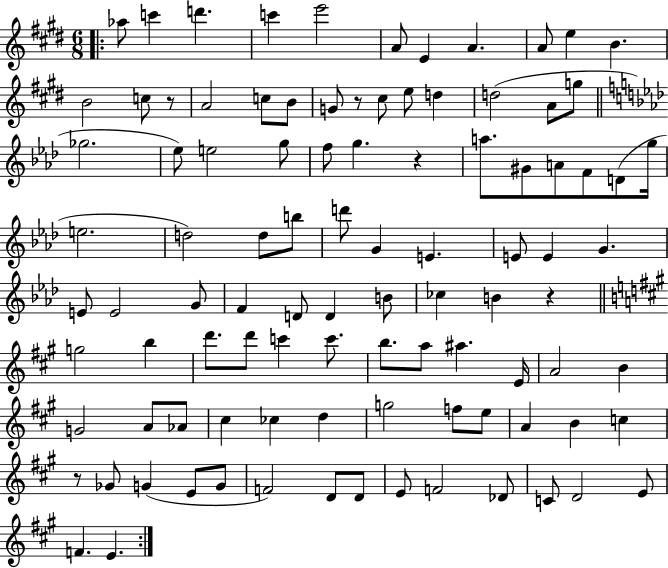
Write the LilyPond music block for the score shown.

{
  \clef treble
  \numericTimeSignature
  \time 6/8
  \key e \major
  \repeat volta 2 { \bar ".|:" aes''8 c'''4 d'''4. | c'''4 e'''2 | a'8 e'4 a'4. | a'8 e''4 b'4. | \break b'2 c''8 r8 | a'2 c''8 b'8 | g'8 r8 cis''8 e''8 d''4 | d''2( a'8 g''8 | \break \bar "||" \break \key f \minor ges''2. | ees''8) e''2 g''8 | f''8 g''4. r4 | a''8. gis'8 a'8 f'8 d'8( g''16 | \break e''2. | d''2) d''8 b''8 | d'''8 g'4 e'4. | e'8 e'4 g'4. | \break e'8 e'2 g'8 | f'4 d'8 d'4 b'8 | ces''4 b'4 r4 | \bar "||" \break \key a \major g''2 b''4 | d'''8. d'''8 c'''4 c'''8. | b''8. a''8 ais''4. e'16 | a'2 b'4 | \break g'2 a'8 aes'8 | cis''4 ces''4 d''4 | g''2 f''8 e''8 | a'4 b'4 c''4 | \break r8 ges'8 g'4( e'8 g'8 | f'2) d'8 d'8 | e'8 f'2 des'8 | c'8 d'2 e'8 | \break f'4. e'4. | }
}